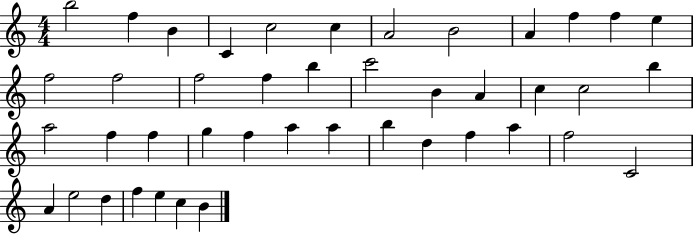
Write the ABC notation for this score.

X:1
T:
M:4/4
L:1/8
K:C
b4 f2 B2 | C2 c4 c2 | A4 B4 | A2 f2 f2 e2 |
f4 f4 | f4 f2 b2 | c'4 B2 A2 | c2 c4 b2 |
a4 f2 f2 | g2 f2 a2 a2 | b2 d2 f2 a2 | f4 C4 |
A2 e4 d2 | f2 e2 c2 B2 |]